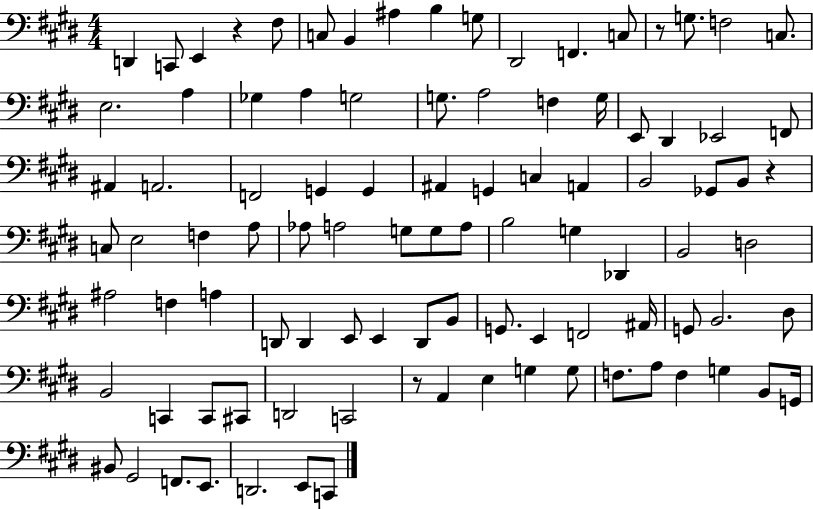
{
  \clef bass
  \numericTimeSignature
  \time 4/4
  \key e \major
  d,4 c,8 e,4 r4 fis8 | c8 b,4 ais4 b4 g8 | dis,2 f,4. c8 | r8 g8. f2 c8. | \break e2. a4 | ges4 a4 g2 | g8. a2 f4 g16 | e,8 dis,4 ees,2 f,8 | \break ais,4 a,2. | f,2 g,4 g,4 | ais,4 g,4 c4 a,4 | b,2 ges,8 b,8 r4 | \break c8 e2 f4 a8 | aes8 a2 g8 g8 a8 | b2 g4 des,4 | b,2 d2 | \break ais2 f4 a4 | d,8 d,4 e,8 e,4 d,8 b,8 | g,8. e,4 f,2 ais,16 | g,8 b,2. dis8 | \break b,2 c,4 c,8 cis,8 | d,2 c,2 | r8 a,4 e4 g4 g8 | f8. a8 f4 g4 b,8 g,16 | \break bis,8 gis,2 f,8. e,8. | d,2. e,8 c,8 | \bar "|."
}